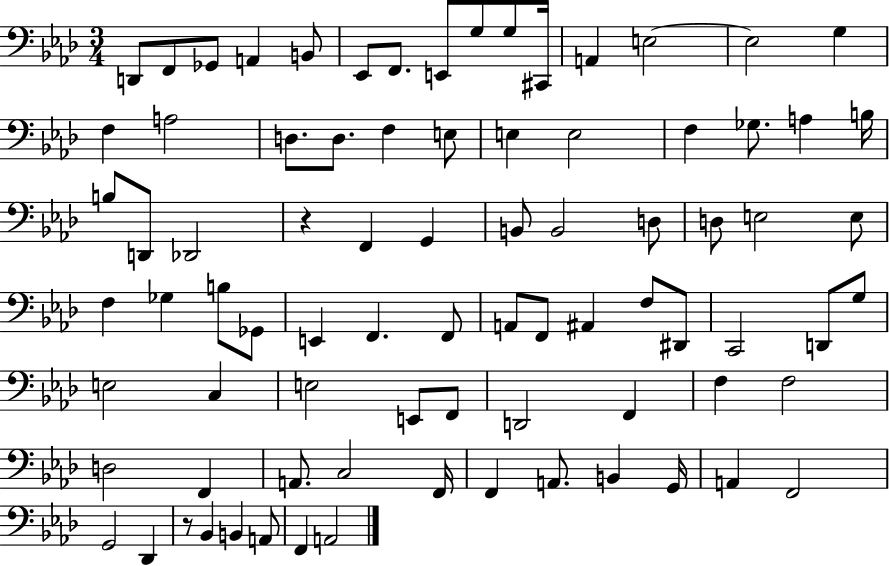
{
  \clef bass
  \numericTimeSignature
  \time 3/4
  \key aes \major
  d,8 f,8 ges,8 a,4 b,8 | ees,8 f,8. e,8 g8 g8 cis,16 | a,4 e2~ | e2 g4 | \break f4 a2 | d8. d8. f4 e8 | e4 e2 | f4 ges8. a4 b16 | \break b8 d,8 des,2 | r4 f,4 g,4 | b,8 b,2 d8 | d8 e2 e8 | \break f4 ges4 b8 ges,8 | e,4 f,4. f,8 | a,8 f,8 ais,4 f8 dis,8 | c,2 d,8 g8 | \break e2 c4 | e2 e,8 f,8 | d,2 f,4 | f4 f2 | \break d2 f,4 | a,8. c2 f,16 | f,4 a,8. b,4 g,16 | a,4 f,2 | \break g,2 des,4 | r8 bes,4 b,4 a,8 | f,4 a,2 | \bar "|."
}